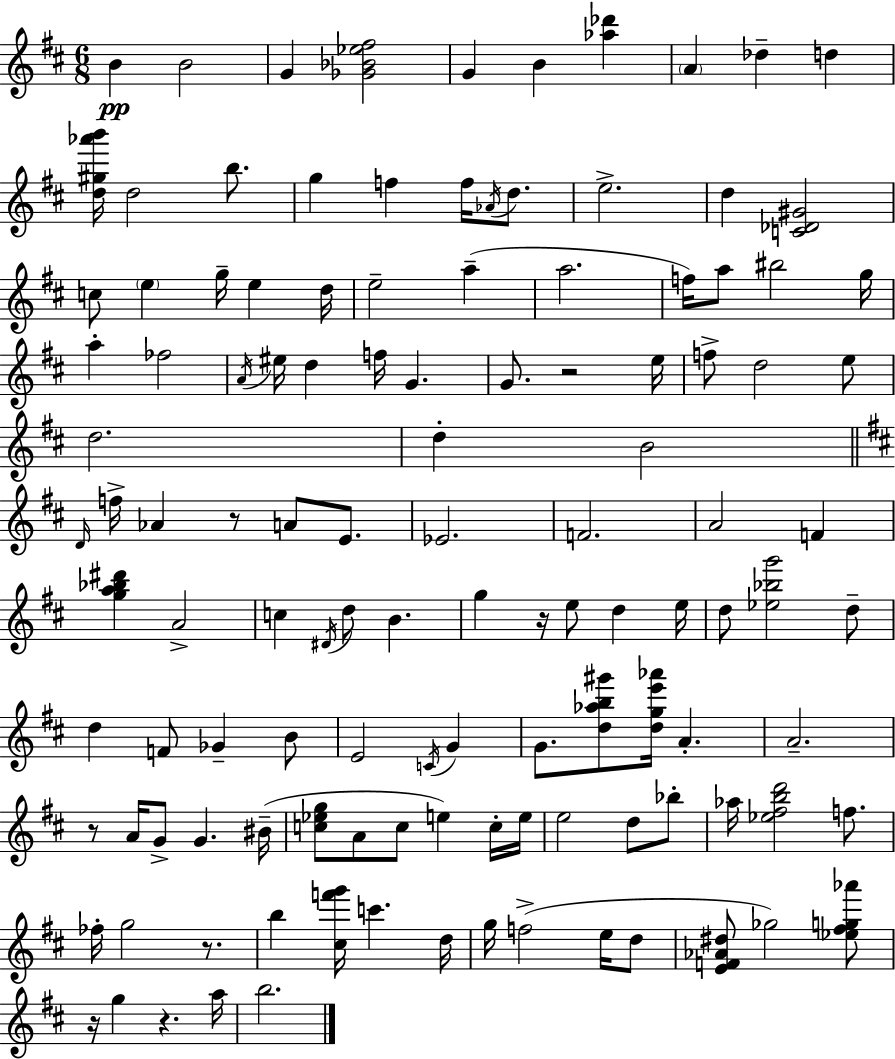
X:1
T:
M:6/8
L:1/8
K:D
!pp!B2 B4 | G2 [_G_B_ef]4 | G2 B2 [_a_d']2 | A2 !tenuto!_d2 =d2 |
[d^g_a'b']/2 d4 b3/2 | g2 =f2 =f/2 {/_A/2} d3/2 | !accent!e6 | d2 [=C_D^G]4 |
=c e2 !tenuto!g/2 e2 d/2 | !tenuto!e4 (!tenuto!a2 | a6 | =f/2) a ^b4 g/2 |
.a2 _f4 | {/A/2} ^e/2 d2 =f/2 G3 | G3/2 z4 e/2 | !accent!=f d4 e |
d6 | .d2 B4 ||
K:D
{D/2} !accent!=f/2 _A2 z =A E3/2 | _E6 | =F6 | A4 =F2 |
[ga_b^d']2 !accent!A4 | =c2 {/^D/2} =d B3 | g2 z/2 e d2 e/2 | d [_e_bg']4 !tenuto!d |
d2 =F !tenuto!_G2 B | E4 {/=C/2} G2 | G3/2 [d_ab^g'] [d=ge'_a']/2 .=A3 | !tenuto!A6 |
z A/2 !accent!G G3 (!tenuto!^B/2 | [=c_eg] A =c =e2) .=c/2 =e/2 | e4 d ._b | _a/2 [_efbd']4 =f3/2 |
._f/2 g4 z3/2 | b2 [c=f'g']/2 =c'3 d/2 | g/2 (!accent!=f4 e/2 d | [E=F_A^d] _g4) [_e^f=g_a'] |
z/2 g2 z3 a/2 | b6 |]